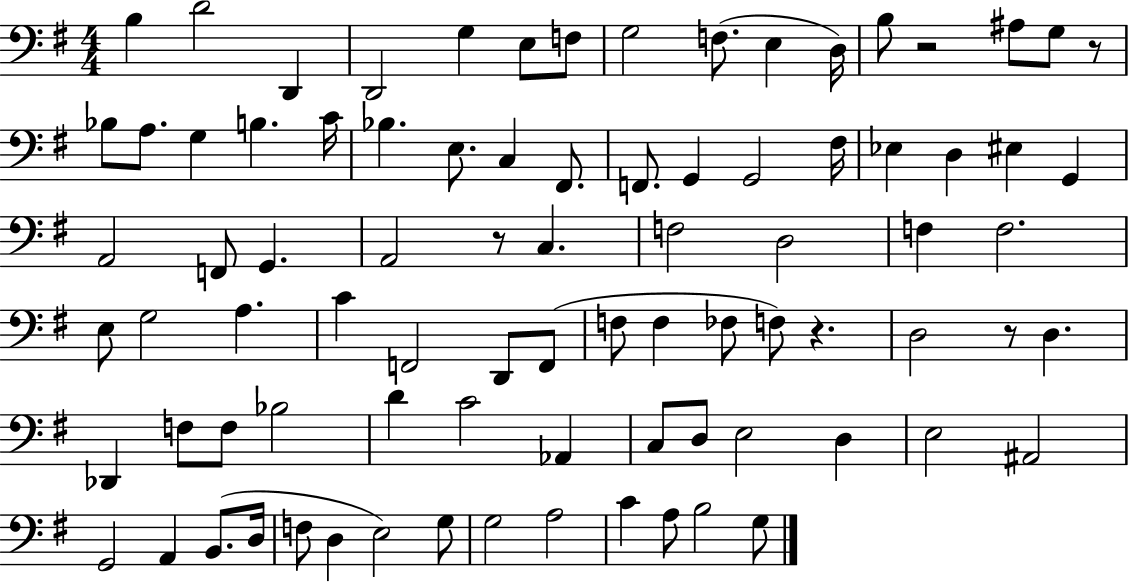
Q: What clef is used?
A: bass